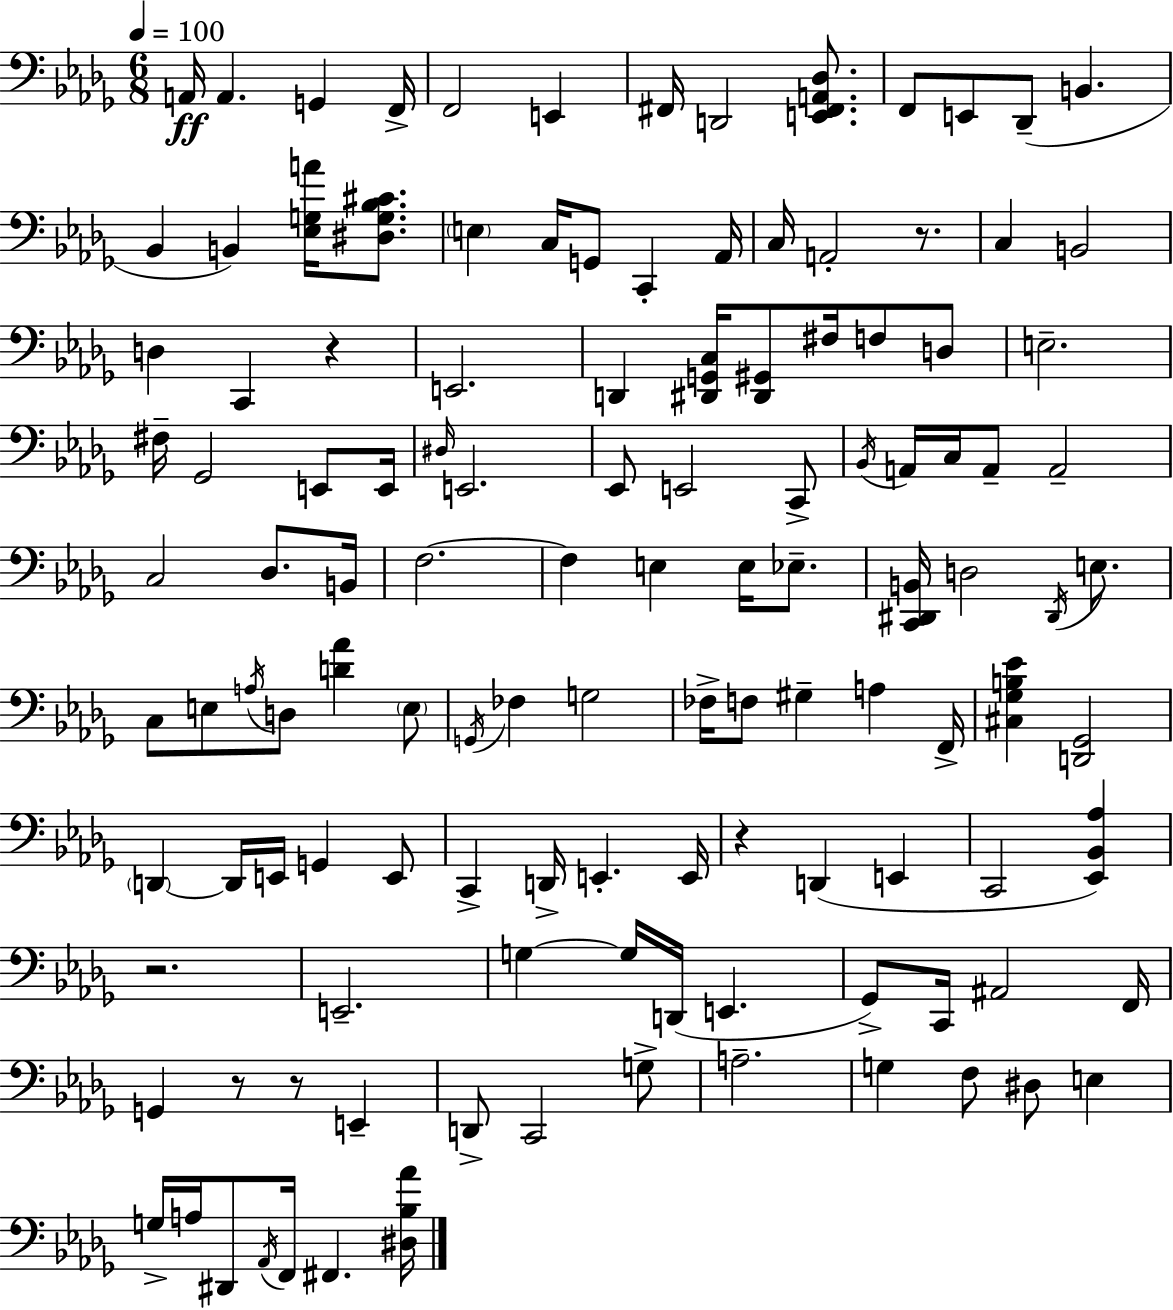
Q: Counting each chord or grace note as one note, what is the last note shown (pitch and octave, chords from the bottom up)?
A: [D#3,Bb3,Ab4]